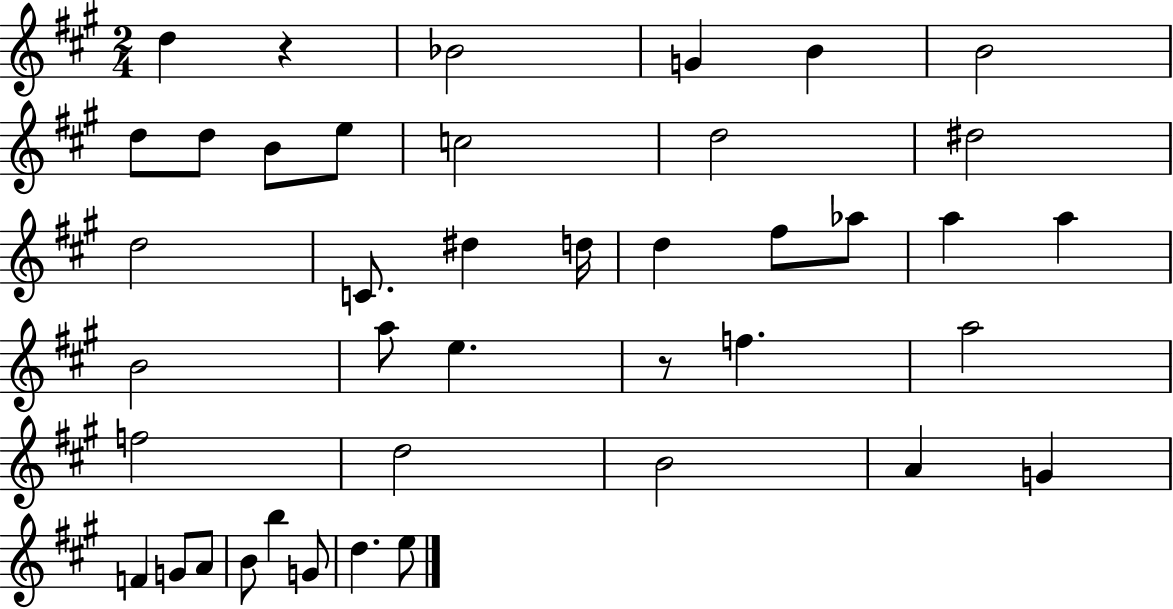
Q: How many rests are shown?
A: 2